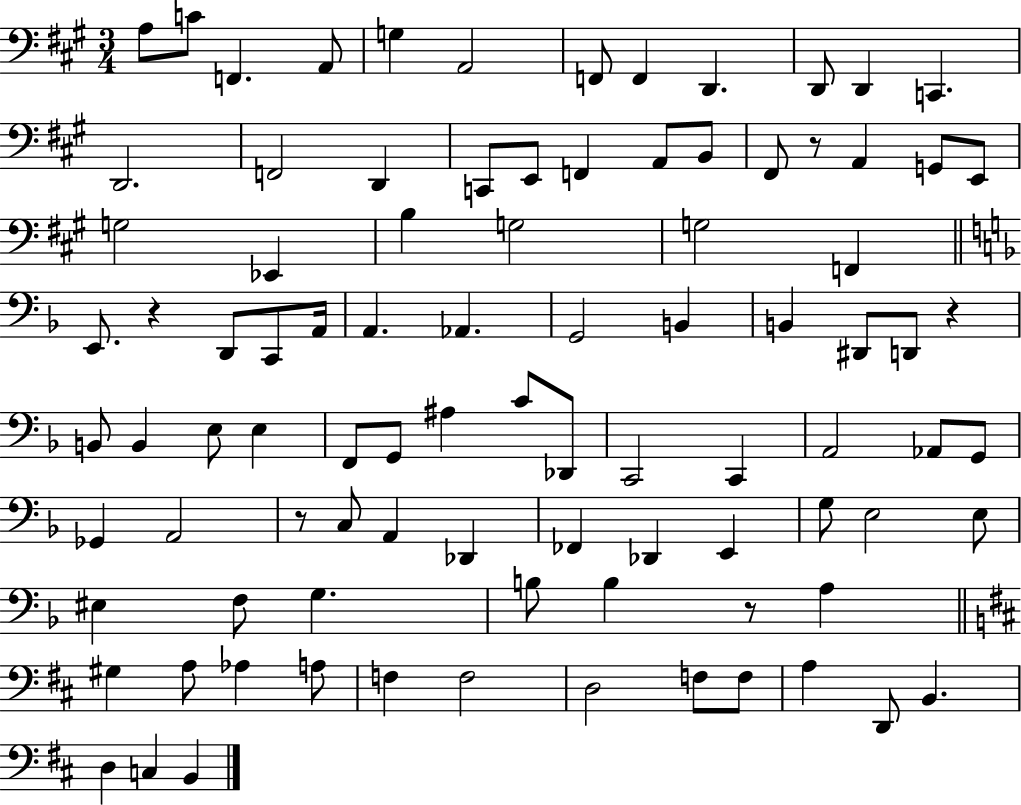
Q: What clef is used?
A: bass